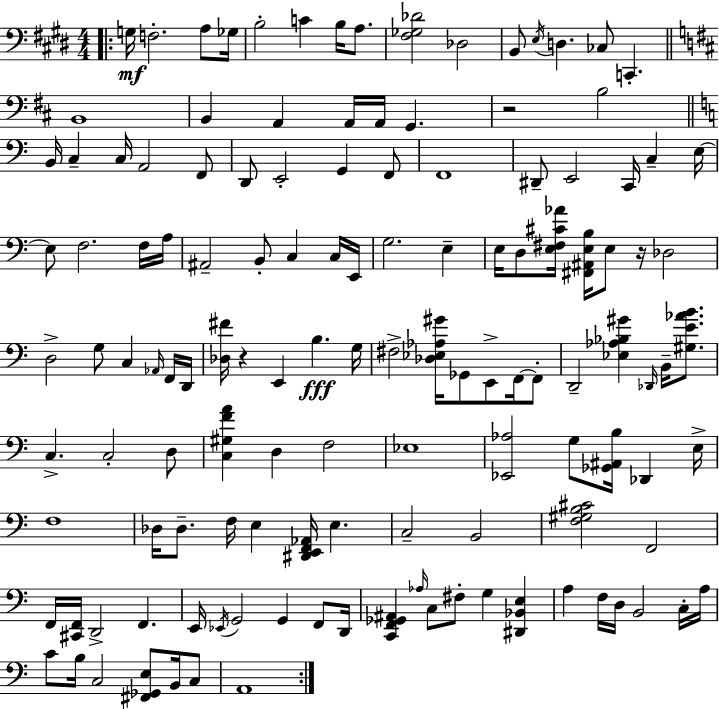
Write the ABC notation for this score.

X:1
T:
M:4/4
L:1/8
K:E clef=bass
|: !mf!=G,/2 .=F,6 A, _G,/2 | .B,4 =C2 B,/2 A,3/2 | [F,_G,_D]4 _D,4 | B,, {/E,/2} =D,3 _C, .=C,,3 ||
K:D clef=bass
B,,8 | B,,2 A,,2 A,,/2 A,,/2 G,,3 | z4 B,4 ||
K:Am clef=bass
B,,/2 !tenuto!C,2 C,/2 A,,4 F,, | D,, .E,,4 G,,2 F,, | F,,8 | !tenuto!^D,, E,,4 C,,/2 !tenuto!C,2 E,/2- |
E, F,6 F,/2 A,/2 | !tenuto!^A,,4 .B,, C,2 C,/2 E,,/2 | G,6 !tenuto!E,2 | E,/2 D, [E,^F,^C_A]/2 [^F,,^A,,E,B,]/2 E, z/2 _D,4 |
!accent!D,4 G, C,2 {_A,,/2} F,,/2 D,,/2 | [_D,^F]/2 z2 E,,2 !fff!B,3 G,/2 | !accent!^F,4 [_D,_E,_A,^G]/2 _G,, !accent!=E,, =F,,/2- .=F,, | !tenuto!D,,4 [_E,_A,_B,^G]2 {_D,,/2} !tenuto!=B,,/2 [^G,=E_A=B]3/2 |
!accent!C,3 .C,4 D, | [C,^G,FA]2 D,2 F,4 | _E,8 | [_E,,_A,]4 G, [_G,,^A,,B,]/2 _D,,2 !accent!=E,/2 |
F,8 | _D,/2 !tenuto!_D,3/2 F,/2 E,2 [^D,,E,,F,,_A,,]/2 E,3 | !tenuto!C,4 B,,4 | [F,^G,B,^C]4 F,,4 |
F,,/2 [^C,,F,,]/2 !accent!D,,4 F,,3 | E,,/2 {/_E,,/2} G,,4 G,,2 F,, D,,/2 | [C,,F,,_G,,^A,,]2 {_A,/2} C, .^F, =G,2 [^D,,_B,,E,]2 | A,2 F,/2 D,/2 B,,4 .C,/2 A,/2 |
C B,/2 C,4 [^F,,_G,,E,] B,,/2 C, | A,,8 :|